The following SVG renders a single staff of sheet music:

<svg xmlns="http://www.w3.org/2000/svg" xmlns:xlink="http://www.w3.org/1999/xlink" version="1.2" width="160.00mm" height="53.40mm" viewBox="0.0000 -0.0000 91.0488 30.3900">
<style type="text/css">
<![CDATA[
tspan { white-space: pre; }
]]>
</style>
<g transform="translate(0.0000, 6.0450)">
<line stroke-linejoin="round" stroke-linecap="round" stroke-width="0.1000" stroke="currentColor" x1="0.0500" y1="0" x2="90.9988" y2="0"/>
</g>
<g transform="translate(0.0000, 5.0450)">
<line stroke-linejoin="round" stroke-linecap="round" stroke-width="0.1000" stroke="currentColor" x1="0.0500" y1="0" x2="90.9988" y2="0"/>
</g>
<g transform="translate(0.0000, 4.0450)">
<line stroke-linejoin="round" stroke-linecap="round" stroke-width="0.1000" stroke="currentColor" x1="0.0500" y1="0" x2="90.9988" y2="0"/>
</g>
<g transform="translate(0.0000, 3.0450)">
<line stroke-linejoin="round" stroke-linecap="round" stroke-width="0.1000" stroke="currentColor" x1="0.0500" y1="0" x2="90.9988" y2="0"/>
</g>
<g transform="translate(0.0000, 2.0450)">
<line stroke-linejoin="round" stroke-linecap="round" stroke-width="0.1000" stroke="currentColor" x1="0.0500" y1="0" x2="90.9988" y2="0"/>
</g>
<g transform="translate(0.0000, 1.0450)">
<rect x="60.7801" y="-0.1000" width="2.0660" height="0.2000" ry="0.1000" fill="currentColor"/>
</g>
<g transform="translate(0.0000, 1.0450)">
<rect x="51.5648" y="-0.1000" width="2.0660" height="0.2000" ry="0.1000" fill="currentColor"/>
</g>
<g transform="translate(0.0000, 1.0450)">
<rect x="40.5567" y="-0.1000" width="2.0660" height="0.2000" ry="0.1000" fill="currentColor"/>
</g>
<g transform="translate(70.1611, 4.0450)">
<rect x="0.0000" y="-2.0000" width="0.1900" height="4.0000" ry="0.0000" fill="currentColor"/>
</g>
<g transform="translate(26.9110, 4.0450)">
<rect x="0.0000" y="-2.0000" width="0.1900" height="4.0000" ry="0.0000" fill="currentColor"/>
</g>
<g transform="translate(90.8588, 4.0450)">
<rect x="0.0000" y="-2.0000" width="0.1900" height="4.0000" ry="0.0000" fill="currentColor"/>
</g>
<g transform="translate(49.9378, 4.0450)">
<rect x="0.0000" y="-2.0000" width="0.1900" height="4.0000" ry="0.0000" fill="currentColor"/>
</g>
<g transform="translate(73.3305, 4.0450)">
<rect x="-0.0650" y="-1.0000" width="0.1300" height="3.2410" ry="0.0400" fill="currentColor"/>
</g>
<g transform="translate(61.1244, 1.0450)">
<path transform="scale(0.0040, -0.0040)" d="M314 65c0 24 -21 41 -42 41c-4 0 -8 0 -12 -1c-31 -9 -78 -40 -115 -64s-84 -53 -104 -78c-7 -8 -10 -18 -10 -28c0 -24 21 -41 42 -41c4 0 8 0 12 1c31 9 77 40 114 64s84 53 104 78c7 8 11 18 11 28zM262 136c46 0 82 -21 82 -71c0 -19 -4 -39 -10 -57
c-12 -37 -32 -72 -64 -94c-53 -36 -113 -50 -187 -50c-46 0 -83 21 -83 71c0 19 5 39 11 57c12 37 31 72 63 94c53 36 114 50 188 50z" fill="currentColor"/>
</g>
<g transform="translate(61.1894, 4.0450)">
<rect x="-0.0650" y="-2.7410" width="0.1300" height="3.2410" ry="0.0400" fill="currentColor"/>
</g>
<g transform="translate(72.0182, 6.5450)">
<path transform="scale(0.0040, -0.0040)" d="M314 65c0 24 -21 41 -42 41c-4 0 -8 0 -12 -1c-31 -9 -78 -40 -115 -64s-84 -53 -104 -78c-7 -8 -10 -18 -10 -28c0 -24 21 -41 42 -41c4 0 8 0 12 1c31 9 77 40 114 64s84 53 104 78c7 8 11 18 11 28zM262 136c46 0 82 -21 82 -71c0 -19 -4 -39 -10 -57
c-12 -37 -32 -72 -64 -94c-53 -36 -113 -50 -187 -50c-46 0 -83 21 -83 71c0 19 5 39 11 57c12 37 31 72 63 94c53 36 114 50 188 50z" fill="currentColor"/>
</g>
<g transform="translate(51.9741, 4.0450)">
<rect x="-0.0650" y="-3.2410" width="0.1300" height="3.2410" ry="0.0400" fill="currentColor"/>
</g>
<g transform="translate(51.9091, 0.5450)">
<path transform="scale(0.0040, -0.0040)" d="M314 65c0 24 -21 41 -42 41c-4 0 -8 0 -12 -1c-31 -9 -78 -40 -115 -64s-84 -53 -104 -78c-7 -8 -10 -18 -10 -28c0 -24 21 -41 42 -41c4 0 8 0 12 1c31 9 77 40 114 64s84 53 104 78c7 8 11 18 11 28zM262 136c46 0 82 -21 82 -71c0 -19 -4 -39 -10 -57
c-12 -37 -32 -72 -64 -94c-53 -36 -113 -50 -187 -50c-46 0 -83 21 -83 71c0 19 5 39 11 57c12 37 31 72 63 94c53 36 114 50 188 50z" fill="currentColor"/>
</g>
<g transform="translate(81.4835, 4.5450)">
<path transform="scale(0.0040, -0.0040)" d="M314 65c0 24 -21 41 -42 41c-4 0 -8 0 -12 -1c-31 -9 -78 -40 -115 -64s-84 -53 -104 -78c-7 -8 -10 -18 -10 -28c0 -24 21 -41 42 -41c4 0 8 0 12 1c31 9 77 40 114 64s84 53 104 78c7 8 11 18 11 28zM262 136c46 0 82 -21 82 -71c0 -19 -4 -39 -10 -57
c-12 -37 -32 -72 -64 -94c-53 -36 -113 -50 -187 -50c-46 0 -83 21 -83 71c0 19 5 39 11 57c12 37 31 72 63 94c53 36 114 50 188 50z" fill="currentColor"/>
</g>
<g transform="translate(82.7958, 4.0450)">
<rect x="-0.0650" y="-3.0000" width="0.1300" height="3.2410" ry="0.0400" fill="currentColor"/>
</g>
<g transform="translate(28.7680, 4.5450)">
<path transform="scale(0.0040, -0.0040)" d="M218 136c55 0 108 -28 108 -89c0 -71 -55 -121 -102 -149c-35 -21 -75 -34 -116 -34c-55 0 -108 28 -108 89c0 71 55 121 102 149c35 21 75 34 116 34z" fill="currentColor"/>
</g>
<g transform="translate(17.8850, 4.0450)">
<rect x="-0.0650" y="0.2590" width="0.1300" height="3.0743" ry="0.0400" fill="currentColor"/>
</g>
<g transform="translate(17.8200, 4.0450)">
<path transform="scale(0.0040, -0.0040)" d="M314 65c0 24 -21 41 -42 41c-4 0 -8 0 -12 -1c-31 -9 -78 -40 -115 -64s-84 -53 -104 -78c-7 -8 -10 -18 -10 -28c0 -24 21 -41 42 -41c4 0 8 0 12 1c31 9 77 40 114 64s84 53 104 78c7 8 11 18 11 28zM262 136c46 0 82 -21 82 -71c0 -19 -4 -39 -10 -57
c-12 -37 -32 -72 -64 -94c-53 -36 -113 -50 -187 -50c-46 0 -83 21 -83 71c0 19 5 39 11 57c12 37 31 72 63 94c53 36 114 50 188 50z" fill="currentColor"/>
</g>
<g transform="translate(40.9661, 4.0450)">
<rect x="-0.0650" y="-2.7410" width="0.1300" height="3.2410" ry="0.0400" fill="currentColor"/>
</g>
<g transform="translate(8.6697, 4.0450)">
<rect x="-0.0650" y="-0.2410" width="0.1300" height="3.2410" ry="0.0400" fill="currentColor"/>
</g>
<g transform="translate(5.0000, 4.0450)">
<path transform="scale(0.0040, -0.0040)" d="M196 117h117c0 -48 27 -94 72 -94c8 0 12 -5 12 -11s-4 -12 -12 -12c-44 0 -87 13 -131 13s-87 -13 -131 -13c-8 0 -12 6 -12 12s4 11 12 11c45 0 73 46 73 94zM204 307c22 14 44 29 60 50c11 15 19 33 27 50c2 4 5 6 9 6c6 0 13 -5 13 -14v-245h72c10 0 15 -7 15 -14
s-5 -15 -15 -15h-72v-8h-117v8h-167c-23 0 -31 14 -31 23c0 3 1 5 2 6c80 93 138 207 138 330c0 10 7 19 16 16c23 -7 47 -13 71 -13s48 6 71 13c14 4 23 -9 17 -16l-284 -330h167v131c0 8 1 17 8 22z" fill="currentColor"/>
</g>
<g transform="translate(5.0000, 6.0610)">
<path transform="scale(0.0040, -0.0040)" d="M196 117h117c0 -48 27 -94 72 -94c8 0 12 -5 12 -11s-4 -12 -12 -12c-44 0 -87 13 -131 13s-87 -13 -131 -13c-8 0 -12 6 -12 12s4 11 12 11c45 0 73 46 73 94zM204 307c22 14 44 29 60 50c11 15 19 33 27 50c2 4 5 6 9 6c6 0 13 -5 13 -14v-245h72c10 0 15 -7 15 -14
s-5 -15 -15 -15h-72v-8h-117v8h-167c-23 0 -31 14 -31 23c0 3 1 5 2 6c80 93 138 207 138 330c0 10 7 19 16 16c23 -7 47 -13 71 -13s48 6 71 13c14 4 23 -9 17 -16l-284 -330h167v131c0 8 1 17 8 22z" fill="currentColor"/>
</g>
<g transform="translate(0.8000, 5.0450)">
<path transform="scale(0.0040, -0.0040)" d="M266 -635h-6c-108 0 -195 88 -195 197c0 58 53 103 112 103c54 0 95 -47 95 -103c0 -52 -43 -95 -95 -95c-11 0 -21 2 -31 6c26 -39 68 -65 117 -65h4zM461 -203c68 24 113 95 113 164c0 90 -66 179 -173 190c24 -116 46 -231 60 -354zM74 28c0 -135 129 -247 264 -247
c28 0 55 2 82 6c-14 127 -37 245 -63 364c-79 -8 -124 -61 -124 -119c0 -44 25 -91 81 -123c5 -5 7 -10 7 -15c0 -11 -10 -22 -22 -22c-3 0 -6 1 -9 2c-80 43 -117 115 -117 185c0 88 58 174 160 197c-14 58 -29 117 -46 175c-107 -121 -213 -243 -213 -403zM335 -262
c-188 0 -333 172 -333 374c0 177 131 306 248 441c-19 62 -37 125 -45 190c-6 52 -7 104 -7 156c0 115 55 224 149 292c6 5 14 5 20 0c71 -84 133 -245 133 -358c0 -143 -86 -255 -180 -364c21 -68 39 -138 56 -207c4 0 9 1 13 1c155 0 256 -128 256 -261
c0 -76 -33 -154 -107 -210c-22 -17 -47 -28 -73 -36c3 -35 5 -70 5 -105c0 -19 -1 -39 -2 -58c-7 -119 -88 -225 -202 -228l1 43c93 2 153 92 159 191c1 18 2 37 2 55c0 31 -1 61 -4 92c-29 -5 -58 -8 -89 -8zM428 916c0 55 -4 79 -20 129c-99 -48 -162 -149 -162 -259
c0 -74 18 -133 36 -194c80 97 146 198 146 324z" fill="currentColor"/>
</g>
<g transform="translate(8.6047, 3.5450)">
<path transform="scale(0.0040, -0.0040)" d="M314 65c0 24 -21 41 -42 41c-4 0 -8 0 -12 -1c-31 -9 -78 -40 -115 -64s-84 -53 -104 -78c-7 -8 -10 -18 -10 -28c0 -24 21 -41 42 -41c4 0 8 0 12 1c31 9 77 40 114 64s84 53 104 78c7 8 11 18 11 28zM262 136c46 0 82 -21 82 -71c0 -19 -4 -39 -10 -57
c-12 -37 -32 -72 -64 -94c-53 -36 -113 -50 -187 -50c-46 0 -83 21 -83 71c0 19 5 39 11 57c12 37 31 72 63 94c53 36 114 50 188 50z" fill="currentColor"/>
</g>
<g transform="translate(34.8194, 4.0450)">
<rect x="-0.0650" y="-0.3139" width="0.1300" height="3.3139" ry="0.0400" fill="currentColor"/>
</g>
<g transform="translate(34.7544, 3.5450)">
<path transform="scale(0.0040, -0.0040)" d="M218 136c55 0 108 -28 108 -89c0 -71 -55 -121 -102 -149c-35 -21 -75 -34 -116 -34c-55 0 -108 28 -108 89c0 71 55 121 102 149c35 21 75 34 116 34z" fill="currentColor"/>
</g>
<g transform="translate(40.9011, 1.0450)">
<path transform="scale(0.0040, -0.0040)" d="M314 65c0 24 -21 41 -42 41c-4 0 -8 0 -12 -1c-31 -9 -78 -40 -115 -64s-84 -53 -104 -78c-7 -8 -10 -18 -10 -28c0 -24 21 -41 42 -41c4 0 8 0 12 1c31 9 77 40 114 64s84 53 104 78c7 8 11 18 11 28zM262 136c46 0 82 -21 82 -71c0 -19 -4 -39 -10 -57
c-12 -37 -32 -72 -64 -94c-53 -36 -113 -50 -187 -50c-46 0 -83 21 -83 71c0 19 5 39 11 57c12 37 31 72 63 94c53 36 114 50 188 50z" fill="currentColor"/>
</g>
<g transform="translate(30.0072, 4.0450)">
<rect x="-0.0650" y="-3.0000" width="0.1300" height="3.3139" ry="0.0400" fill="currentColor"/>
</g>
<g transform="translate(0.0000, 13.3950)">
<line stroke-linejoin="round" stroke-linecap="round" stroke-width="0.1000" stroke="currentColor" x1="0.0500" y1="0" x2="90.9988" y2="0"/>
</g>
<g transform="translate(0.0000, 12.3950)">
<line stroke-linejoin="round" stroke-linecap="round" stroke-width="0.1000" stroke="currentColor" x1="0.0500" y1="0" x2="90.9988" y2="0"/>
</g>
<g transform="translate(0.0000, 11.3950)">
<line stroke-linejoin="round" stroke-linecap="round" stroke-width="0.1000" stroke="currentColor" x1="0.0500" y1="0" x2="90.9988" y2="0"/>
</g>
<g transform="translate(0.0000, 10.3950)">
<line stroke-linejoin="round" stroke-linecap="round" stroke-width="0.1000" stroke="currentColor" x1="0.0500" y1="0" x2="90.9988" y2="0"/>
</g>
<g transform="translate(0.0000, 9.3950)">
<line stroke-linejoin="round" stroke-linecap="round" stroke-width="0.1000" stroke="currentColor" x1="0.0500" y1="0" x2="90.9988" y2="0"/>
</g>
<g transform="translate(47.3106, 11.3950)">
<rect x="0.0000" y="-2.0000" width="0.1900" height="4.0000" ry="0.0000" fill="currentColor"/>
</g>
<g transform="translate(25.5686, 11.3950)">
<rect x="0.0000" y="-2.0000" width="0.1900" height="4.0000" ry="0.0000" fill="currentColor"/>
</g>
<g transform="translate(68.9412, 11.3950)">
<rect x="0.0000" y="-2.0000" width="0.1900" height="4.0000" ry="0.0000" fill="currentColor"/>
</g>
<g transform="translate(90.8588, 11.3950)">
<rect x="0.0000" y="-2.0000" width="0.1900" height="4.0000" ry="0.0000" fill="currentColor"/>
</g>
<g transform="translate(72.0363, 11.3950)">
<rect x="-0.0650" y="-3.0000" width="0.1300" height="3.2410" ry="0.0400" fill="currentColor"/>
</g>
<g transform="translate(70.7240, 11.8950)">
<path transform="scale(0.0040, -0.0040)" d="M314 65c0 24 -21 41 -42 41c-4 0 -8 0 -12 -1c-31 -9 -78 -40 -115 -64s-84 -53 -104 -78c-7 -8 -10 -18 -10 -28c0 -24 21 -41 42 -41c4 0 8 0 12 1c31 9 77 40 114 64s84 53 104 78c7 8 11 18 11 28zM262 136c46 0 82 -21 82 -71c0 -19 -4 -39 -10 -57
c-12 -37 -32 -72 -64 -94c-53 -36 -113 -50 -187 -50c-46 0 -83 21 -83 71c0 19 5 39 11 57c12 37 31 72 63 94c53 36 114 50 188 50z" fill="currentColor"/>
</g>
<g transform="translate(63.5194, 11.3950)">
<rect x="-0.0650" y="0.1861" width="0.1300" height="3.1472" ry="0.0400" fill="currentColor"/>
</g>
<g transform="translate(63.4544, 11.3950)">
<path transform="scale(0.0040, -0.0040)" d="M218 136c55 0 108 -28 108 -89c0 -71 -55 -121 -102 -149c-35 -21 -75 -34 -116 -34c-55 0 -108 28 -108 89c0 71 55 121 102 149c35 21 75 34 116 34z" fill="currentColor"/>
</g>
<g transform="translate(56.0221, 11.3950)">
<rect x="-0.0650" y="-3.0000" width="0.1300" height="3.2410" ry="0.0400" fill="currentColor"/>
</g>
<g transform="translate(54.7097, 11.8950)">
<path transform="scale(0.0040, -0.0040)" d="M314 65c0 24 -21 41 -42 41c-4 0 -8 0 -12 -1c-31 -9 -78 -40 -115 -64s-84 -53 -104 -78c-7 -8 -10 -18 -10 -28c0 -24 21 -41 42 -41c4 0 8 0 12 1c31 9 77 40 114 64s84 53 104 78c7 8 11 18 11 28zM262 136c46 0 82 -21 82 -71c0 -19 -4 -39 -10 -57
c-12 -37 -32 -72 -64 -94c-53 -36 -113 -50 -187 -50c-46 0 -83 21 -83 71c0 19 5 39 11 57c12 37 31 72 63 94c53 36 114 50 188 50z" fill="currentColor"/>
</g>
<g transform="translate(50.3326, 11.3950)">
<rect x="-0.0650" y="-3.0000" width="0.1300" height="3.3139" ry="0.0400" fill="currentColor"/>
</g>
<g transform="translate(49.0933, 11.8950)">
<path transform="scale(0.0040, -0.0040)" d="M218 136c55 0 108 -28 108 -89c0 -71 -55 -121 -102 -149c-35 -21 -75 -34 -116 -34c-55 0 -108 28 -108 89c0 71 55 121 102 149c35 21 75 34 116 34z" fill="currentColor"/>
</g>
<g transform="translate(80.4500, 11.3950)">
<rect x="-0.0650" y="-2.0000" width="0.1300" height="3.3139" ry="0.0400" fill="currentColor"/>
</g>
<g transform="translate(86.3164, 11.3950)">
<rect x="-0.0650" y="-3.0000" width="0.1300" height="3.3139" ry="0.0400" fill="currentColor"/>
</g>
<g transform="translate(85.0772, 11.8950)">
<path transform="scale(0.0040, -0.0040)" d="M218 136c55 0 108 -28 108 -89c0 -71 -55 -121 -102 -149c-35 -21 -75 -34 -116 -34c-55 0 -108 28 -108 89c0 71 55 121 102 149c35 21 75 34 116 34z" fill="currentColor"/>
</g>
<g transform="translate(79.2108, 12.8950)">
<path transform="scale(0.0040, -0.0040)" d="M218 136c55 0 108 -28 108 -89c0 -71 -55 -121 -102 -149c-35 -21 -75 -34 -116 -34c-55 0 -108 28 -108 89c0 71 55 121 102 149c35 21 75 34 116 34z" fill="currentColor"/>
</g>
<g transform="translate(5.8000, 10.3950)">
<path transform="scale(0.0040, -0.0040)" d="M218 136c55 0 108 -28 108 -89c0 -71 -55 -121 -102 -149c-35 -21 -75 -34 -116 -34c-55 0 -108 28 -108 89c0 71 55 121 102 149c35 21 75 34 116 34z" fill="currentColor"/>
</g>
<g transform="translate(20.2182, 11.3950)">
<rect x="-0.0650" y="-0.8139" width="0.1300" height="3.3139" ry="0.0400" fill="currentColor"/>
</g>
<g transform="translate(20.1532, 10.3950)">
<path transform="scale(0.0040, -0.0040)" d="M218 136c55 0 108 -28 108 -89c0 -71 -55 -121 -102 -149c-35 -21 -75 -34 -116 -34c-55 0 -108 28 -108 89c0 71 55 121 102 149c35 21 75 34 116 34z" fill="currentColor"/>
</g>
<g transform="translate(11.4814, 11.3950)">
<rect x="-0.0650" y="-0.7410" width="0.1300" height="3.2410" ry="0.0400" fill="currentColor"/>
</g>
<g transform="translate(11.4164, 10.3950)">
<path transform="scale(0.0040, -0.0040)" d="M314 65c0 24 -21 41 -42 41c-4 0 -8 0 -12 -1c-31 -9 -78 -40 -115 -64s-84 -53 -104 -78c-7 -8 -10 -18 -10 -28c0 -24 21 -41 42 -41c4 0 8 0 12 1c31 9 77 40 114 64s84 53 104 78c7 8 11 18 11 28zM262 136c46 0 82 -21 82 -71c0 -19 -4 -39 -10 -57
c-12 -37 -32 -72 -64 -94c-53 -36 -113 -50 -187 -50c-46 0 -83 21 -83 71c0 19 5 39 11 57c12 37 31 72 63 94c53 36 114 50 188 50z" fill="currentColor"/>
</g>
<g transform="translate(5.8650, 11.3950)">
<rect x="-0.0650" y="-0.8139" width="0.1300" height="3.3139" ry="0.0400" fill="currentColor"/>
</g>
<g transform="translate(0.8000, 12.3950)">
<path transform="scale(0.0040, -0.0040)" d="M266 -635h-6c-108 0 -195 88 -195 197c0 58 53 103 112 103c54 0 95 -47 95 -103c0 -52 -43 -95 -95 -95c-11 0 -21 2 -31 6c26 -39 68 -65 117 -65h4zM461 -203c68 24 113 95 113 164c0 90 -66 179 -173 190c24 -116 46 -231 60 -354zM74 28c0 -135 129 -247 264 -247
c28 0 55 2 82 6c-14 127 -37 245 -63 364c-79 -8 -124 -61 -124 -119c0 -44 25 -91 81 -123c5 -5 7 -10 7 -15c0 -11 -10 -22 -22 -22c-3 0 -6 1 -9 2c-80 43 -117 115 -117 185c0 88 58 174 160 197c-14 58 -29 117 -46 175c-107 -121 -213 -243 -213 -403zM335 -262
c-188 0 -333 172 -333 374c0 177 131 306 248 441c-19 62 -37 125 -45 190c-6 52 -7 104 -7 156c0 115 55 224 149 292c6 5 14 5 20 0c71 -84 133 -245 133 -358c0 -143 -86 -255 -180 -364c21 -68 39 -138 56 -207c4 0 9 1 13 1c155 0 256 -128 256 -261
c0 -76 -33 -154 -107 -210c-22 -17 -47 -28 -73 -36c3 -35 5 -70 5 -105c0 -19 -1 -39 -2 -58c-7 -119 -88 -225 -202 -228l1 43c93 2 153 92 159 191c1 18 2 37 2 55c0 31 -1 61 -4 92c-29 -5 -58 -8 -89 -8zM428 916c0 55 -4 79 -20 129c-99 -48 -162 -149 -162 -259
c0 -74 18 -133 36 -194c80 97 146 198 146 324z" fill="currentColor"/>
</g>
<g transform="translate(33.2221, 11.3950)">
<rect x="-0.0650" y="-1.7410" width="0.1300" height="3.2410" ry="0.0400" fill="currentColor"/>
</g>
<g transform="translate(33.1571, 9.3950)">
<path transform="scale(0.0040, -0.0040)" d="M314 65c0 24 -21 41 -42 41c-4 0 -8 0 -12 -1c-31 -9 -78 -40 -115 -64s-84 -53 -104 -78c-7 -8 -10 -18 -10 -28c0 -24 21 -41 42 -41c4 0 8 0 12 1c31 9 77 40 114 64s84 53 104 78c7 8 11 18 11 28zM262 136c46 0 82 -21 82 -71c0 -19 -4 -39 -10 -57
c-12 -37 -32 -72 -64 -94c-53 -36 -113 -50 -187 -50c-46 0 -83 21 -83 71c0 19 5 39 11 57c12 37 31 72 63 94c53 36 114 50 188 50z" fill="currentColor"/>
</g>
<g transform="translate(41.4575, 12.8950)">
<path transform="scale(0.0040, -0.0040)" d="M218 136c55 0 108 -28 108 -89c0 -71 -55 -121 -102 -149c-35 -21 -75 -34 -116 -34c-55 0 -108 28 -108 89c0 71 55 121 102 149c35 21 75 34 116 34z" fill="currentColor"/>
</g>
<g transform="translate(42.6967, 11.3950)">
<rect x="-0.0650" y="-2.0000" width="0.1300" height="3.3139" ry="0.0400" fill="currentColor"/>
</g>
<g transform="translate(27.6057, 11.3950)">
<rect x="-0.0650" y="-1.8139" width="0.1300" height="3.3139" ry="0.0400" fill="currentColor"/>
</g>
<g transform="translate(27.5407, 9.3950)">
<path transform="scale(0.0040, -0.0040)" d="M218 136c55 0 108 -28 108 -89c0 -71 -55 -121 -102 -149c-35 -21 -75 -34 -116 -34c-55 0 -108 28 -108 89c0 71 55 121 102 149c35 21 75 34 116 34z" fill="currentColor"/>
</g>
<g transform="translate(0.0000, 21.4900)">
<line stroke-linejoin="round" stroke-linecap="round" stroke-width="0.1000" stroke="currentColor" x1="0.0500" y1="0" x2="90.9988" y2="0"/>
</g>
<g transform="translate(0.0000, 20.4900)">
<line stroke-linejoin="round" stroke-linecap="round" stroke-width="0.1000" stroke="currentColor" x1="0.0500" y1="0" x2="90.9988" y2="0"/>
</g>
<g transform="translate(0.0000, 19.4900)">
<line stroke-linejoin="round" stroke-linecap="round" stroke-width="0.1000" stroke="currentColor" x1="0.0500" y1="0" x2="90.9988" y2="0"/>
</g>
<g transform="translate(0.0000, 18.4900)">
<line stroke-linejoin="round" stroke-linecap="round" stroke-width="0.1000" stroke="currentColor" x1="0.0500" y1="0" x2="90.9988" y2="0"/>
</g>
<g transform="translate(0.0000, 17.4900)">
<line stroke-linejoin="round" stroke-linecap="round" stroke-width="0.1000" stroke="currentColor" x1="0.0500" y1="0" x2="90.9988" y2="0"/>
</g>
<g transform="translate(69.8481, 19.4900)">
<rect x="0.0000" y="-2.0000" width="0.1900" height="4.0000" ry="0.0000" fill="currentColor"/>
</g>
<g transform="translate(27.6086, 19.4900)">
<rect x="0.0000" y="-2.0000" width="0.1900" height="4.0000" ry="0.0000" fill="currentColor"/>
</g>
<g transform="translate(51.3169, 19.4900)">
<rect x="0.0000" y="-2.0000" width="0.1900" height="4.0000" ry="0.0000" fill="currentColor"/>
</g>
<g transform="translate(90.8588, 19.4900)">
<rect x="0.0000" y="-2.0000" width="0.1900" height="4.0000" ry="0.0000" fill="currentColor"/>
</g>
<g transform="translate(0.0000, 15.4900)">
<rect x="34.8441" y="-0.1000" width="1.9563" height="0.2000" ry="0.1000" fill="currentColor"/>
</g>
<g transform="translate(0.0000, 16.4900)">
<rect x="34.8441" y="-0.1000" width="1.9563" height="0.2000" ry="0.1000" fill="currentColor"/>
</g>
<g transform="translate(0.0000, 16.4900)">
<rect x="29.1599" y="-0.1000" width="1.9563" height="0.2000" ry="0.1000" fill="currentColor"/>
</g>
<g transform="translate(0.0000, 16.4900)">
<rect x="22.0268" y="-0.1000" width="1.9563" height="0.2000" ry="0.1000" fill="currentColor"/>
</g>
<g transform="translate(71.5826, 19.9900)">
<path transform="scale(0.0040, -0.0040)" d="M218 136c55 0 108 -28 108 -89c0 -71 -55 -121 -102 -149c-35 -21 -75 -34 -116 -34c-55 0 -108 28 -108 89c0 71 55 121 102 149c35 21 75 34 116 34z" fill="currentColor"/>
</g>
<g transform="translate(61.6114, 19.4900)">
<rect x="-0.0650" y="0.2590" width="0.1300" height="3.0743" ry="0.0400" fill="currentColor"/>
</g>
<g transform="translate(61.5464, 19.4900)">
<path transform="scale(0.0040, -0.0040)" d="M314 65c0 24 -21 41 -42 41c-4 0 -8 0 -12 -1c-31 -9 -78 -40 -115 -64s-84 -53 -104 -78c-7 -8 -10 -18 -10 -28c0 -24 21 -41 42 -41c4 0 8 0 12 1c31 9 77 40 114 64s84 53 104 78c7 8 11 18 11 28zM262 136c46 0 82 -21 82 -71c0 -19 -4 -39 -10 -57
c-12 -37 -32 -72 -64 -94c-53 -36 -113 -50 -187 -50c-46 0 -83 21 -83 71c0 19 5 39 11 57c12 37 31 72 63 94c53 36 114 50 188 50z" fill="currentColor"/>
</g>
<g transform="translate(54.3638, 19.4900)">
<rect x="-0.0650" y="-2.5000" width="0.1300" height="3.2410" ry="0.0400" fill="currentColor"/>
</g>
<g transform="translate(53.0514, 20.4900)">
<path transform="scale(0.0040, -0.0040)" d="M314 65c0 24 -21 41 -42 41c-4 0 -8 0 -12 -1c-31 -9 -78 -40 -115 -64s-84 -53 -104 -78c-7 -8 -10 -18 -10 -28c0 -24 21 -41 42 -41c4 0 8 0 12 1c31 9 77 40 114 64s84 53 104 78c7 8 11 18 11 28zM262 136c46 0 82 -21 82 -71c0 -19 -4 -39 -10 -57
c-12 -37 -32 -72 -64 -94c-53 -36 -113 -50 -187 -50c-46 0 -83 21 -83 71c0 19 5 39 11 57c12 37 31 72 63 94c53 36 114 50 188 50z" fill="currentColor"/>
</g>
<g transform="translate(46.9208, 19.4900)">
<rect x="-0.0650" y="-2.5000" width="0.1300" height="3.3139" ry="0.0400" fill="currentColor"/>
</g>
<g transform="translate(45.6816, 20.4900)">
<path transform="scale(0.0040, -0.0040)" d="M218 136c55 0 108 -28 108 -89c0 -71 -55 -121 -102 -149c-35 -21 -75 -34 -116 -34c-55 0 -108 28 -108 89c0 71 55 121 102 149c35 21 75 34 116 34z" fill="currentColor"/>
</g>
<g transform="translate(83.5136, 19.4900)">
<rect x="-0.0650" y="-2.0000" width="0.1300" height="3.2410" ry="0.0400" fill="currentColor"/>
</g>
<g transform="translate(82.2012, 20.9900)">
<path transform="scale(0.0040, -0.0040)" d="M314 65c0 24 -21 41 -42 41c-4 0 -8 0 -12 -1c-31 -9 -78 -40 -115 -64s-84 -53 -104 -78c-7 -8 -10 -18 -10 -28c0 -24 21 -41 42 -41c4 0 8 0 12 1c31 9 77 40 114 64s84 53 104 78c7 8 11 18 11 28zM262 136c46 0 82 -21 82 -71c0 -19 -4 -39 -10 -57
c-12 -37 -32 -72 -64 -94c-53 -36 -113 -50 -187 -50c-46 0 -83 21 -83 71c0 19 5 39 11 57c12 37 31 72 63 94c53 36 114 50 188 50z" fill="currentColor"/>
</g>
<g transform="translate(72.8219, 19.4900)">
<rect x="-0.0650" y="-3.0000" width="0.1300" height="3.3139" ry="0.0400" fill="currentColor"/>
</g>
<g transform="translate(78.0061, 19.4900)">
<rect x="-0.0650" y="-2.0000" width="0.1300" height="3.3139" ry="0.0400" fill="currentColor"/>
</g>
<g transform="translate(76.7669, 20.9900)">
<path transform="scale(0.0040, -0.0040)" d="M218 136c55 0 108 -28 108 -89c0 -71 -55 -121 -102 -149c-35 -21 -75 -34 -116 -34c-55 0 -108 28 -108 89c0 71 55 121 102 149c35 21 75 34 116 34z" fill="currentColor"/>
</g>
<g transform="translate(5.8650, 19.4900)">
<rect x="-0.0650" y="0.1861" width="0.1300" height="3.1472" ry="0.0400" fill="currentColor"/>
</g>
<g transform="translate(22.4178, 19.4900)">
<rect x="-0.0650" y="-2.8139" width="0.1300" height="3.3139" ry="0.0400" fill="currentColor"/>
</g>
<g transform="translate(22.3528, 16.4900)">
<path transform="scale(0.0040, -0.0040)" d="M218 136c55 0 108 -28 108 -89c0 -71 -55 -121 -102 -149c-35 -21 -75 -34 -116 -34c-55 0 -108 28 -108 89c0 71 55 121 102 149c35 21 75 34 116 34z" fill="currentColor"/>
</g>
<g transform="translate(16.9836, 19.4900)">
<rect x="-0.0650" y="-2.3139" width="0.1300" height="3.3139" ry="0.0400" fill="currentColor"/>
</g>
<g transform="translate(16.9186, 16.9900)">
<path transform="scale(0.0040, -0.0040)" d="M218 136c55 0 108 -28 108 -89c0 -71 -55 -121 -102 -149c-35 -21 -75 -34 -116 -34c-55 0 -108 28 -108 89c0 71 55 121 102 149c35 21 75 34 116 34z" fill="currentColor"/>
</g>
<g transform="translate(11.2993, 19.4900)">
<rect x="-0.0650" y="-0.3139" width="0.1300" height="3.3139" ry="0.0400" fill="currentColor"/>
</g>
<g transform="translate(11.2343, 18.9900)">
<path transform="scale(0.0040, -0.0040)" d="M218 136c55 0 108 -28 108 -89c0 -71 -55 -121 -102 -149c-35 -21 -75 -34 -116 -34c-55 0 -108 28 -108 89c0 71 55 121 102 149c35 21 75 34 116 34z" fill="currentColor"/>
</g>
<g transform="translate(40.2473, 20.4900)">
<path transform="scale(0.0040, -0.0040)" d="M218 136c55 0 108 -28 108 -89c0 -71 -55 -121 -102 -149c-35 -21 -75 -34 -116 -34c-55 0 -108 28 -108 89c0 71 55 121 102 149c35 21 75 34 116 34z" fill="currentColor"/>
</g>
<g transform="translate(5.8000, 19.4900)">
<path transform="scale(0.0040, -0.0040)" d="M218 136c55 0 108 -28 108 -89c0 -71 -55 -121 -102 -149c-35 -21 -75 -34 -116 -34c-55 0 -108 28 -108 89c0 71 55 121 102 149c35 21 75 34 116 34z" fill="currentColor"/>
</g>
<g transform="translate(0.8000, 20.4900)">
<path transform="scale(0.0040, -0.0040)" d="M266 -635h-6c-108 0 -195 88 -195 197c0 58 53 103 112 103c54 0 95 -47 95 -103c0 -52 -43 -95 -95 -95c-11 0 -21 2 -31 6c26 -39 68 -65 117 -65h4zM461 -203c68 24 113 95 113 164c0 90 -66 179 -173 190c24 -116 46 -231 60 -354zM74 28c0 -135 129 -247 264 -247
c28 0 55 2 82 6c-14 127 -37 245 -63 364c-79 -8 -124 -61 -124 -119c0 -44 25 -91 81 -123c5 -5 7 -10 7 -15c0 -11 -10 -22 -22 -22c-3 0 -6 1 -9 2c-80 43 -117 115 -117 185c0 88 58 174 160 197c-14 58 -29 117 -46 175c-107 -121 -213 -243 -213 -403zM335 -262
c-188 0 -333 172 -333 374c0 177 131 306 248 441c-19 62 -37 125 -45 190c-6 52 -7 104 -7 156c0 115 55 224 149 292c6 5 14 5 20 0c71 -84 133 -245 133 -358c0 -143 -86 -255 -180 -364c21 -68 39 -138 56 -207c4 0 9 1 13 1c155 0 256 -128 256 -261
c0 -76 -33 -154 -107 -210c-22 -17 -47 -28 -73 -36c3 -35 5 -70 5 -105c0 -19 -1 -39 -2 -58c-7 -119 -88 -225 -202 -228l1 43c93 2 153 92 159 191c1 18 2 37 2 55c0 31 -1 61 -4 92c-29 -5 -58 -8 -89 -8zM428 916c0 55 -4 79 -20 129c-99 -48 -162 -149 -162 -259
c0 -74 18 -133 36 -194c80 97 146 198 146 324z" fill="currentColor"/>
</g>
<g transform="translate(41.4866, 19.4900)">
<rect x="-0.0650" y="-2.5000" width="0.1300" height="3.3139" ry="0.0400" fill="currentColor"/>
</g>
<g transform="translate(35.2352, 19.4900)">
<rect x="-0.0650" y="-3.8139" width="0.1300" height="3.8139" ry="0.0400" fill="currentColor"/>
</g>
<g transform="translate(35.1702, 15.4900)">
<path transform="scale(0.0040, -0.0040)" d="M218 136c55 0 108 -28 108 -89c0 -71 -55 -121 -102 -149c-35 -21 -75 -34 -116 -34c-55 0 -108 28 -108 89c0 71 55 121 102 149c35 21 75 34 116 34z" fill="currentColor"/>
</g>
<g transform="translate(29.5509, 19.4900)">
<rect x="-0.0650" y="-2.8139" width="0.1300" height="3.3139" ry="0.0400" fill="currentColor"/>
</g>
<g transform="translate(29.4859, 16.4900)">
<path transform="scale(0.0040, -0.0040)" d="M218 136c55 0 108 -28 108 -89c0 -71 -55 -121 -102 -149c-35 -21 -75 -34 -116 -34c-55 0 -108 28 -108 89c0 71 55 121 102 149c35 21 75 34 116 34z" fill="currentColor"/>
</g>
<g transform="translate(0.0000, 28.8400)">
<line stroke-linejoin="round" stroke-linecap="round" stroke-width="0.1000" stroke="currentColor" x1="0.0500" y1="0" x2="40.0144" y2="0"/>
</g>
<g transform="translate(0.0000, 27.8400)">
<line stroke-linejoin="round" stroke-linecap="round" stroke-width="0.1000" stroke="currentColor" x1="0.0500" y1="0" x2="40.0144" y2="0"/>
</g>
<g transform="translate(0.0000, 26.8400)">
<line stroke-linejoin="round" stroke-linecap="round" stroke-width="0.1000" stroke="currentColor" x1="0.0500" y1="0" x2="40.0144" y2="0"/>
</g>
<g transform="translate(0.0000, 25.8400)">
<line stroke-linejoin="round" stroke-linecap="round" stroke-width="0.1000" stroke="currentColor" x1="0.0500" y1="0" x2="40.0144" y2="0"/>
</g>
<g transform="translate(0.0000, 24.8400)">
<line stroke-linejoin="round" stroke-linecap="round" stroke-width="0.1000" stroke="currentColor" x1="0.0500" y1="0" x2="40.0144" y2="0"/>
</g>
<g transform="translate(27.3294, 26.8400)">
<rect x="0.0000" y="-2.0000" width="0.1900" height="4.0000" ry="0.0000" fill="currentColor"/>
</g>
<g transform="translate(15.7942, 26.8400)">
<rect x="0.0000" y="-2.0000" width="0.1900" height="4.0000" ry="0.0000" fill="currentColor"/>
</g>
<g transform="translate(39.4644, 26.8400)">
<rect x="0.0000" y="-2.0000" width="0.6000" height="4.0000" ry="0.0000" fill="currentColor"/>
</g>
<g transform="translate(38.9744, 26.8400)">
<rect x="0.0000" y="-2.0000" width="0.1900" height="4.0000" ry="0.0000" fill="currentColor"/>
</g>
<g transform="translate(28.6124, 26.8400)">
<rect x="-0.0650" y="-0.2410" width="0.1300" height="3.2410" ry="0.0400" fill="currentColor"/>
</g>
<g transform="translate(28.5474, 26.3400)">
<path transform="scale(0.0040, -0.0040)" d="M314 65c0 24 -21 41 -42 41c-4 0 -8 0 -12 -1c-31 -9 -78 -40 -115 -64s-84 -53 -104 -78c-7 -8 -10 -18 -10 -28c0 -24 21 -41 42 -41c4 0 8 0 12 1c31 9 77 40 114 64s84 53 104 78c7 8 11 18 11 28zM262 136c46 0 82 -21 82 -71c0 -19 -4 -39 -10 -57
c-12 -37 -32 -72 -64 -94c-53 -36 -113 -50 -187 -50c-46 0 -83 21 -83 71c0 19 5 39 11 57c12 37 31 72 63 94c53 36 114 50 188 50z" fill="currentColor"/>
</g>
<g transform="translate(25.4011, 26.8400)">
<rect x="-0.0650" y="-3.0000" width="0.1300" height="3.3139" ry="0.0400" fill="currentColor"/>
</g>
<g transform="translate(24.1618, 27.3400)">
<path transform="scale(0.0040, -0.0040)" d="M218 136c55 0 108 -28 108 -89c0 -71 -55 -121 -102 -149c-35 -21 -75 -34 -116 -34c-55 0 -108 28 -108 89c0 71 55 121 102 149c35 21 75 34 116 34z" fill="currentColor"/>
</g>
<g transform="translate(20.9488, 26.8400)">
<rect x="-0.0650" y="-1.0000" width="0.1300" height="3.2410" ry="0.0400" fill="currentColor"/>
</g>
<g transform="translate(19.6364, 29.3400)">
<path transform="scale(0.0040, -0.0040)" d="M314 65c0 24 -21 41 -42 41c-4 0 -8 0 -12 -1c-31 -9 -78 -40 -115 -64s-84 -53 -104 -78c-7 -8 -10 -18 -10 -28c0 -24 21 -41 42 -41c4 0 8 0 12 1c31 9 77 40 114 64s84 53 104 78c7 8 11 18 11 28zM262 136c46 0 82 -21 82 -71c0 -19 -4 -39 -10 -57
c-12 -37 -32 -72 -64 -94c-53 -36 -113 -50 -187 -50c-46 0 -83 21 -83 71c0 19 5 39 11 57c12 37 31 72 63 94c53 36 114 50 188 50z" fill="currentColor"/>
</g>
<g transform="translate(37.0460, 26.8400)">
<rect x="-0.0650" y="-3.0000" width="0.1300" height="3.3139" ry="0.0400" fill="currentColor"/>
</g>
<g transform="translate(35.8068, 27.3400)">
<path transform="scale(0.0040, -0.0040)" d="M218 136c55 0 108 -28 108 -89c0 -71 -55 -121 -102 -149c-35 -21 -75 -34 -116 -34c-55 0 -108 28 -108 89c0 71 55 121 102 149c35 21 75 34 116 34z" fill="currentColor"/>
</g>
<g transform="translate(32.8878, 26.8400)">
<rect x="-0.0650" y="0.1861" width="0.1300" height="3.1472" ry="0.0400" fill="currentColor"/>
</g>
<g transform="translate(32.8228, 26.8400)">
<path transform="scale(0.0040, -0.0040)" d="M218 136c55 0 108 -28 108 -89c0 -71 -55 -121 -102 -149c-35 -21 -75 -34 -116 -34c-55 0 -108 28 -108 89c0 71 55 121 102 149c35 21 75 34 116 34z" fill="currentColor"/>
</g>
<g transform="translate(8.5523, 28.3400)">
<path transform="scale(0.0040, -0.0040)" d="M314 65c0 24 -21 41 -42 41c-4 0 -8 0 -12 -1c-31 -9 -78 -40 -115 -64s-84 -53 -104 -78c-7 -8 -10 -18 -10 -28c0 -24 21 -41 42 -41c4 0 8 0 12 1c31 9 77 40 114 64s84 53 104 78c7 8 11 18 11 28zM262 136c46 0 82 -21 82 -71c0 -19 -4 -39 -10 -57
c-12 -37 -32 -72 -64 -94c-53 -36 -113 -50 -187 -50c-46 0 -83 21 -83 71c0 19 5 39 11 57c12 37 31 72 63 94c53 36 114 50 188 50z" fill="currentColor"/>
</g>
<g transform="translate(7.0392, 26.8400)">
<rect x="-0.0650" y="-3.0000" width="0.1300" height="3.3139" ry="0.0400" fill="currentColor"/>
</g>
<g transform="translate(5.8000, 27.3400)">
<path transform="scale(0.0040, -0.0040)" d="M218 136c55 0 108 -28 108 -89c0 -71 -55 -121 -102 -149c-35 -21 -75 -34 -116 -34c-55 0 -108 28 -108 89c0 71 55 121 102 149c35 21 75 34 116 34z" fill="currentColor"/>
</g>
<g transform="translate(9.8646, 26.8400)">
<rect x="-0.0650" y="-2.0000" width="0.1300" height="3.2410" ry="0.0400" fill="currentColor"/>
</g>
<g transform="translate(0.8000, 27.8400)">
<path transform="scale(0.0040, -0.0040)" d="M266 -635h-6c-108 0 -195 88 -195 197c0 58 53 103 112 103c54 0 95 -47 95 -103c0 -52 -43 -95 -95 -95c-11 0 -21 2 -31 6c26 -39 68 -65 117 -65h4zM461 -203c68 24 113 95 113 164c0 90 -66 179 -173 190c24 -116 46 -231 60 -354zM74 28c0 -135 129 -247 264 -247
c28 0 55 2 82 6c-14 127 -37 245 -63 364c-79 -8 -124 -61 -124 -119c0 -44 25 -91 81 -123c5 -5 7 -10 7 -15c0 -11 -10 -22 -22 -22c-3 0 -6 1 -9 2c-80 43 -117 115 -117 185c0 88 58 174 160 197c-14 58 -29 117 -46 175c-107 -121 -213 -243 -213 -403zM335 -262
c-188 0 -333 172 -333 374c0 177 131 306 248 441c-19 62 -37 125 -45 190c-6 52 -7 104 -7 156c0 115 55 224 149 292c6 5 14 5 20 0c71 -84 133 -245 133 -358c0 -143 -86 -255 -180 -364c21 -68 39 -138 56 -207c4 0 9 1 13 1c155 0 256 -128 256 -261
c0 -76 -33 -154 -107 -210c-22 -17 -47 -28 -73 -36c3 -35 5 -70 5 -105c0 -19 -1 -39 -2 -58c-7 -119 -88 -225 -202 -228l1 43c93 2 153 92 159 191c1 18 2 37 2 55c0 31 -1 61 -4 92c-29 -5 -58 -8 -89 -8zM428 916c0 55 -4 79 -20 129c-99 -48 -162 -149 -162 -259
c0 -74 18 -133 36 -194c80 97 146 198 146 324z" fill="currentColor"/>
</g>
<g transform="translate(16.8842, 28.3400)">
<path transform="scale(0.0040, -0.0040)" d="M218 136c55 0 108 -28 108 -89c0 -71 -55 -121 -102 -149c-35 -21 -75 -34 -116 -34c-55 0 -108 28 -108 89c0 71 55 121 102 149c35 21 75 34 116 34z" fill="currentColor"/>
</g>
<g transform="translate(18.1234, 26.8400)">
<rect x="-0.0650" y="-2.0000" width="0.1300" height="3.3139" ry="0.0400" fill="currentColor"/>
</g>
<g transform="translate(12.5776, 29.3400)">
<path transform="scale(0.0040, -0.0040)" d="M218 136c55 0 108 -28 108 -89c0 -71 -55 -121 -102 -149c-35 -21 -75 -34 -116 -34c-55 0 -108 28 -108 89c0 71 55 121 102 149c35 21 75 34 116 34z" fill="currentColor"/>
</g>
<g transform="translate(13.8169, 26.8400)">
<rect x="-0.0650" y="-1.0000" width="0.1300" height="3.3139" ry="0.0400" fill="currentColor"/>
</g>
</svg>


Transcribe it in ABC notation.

X:1
T:
M:4/4
L:1/8
K:C
c4 B4 | A2 c2 a4 | b4 a4 | D4 A4 |
d2 d4 d2 | f2 f4 F2 | A2 A4 B2 | A4 F2 A2 |
B2 c2 g2 a2 | a2 c'2 G2 G2 | G4 B4 | A2 F2 F4 |
A2 F4 D2 | F2 D4 A2 | c4 B2 A2 |]